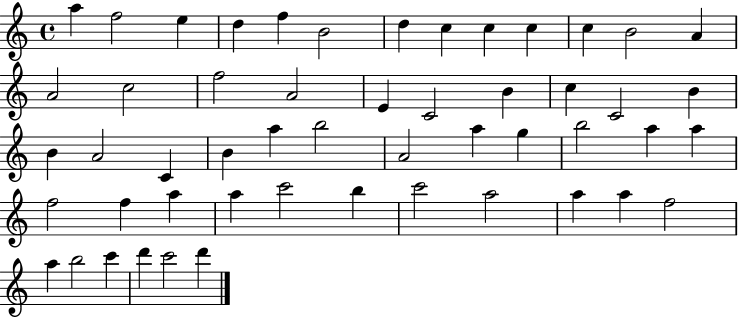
A5/q F5/h E5/q D5/q F5/q B4/h D5/q C5/q C5/q C5/q C5/q B4/h A4/q A4/h C5/h F5/h A4/h E4/q C4/h B4/q C5/q C4/h B4/q B4/q A4/h C4/q B4/q A5/q B5/h A4/h A5/q G5/q B5/h A5/q A5/q F5/h F5/q A5/q A5/q C6/h B5/q C6/h A5/h A5/q A5/q F5/h A5/q B5/h C6/q D6/q C6/h D6/q